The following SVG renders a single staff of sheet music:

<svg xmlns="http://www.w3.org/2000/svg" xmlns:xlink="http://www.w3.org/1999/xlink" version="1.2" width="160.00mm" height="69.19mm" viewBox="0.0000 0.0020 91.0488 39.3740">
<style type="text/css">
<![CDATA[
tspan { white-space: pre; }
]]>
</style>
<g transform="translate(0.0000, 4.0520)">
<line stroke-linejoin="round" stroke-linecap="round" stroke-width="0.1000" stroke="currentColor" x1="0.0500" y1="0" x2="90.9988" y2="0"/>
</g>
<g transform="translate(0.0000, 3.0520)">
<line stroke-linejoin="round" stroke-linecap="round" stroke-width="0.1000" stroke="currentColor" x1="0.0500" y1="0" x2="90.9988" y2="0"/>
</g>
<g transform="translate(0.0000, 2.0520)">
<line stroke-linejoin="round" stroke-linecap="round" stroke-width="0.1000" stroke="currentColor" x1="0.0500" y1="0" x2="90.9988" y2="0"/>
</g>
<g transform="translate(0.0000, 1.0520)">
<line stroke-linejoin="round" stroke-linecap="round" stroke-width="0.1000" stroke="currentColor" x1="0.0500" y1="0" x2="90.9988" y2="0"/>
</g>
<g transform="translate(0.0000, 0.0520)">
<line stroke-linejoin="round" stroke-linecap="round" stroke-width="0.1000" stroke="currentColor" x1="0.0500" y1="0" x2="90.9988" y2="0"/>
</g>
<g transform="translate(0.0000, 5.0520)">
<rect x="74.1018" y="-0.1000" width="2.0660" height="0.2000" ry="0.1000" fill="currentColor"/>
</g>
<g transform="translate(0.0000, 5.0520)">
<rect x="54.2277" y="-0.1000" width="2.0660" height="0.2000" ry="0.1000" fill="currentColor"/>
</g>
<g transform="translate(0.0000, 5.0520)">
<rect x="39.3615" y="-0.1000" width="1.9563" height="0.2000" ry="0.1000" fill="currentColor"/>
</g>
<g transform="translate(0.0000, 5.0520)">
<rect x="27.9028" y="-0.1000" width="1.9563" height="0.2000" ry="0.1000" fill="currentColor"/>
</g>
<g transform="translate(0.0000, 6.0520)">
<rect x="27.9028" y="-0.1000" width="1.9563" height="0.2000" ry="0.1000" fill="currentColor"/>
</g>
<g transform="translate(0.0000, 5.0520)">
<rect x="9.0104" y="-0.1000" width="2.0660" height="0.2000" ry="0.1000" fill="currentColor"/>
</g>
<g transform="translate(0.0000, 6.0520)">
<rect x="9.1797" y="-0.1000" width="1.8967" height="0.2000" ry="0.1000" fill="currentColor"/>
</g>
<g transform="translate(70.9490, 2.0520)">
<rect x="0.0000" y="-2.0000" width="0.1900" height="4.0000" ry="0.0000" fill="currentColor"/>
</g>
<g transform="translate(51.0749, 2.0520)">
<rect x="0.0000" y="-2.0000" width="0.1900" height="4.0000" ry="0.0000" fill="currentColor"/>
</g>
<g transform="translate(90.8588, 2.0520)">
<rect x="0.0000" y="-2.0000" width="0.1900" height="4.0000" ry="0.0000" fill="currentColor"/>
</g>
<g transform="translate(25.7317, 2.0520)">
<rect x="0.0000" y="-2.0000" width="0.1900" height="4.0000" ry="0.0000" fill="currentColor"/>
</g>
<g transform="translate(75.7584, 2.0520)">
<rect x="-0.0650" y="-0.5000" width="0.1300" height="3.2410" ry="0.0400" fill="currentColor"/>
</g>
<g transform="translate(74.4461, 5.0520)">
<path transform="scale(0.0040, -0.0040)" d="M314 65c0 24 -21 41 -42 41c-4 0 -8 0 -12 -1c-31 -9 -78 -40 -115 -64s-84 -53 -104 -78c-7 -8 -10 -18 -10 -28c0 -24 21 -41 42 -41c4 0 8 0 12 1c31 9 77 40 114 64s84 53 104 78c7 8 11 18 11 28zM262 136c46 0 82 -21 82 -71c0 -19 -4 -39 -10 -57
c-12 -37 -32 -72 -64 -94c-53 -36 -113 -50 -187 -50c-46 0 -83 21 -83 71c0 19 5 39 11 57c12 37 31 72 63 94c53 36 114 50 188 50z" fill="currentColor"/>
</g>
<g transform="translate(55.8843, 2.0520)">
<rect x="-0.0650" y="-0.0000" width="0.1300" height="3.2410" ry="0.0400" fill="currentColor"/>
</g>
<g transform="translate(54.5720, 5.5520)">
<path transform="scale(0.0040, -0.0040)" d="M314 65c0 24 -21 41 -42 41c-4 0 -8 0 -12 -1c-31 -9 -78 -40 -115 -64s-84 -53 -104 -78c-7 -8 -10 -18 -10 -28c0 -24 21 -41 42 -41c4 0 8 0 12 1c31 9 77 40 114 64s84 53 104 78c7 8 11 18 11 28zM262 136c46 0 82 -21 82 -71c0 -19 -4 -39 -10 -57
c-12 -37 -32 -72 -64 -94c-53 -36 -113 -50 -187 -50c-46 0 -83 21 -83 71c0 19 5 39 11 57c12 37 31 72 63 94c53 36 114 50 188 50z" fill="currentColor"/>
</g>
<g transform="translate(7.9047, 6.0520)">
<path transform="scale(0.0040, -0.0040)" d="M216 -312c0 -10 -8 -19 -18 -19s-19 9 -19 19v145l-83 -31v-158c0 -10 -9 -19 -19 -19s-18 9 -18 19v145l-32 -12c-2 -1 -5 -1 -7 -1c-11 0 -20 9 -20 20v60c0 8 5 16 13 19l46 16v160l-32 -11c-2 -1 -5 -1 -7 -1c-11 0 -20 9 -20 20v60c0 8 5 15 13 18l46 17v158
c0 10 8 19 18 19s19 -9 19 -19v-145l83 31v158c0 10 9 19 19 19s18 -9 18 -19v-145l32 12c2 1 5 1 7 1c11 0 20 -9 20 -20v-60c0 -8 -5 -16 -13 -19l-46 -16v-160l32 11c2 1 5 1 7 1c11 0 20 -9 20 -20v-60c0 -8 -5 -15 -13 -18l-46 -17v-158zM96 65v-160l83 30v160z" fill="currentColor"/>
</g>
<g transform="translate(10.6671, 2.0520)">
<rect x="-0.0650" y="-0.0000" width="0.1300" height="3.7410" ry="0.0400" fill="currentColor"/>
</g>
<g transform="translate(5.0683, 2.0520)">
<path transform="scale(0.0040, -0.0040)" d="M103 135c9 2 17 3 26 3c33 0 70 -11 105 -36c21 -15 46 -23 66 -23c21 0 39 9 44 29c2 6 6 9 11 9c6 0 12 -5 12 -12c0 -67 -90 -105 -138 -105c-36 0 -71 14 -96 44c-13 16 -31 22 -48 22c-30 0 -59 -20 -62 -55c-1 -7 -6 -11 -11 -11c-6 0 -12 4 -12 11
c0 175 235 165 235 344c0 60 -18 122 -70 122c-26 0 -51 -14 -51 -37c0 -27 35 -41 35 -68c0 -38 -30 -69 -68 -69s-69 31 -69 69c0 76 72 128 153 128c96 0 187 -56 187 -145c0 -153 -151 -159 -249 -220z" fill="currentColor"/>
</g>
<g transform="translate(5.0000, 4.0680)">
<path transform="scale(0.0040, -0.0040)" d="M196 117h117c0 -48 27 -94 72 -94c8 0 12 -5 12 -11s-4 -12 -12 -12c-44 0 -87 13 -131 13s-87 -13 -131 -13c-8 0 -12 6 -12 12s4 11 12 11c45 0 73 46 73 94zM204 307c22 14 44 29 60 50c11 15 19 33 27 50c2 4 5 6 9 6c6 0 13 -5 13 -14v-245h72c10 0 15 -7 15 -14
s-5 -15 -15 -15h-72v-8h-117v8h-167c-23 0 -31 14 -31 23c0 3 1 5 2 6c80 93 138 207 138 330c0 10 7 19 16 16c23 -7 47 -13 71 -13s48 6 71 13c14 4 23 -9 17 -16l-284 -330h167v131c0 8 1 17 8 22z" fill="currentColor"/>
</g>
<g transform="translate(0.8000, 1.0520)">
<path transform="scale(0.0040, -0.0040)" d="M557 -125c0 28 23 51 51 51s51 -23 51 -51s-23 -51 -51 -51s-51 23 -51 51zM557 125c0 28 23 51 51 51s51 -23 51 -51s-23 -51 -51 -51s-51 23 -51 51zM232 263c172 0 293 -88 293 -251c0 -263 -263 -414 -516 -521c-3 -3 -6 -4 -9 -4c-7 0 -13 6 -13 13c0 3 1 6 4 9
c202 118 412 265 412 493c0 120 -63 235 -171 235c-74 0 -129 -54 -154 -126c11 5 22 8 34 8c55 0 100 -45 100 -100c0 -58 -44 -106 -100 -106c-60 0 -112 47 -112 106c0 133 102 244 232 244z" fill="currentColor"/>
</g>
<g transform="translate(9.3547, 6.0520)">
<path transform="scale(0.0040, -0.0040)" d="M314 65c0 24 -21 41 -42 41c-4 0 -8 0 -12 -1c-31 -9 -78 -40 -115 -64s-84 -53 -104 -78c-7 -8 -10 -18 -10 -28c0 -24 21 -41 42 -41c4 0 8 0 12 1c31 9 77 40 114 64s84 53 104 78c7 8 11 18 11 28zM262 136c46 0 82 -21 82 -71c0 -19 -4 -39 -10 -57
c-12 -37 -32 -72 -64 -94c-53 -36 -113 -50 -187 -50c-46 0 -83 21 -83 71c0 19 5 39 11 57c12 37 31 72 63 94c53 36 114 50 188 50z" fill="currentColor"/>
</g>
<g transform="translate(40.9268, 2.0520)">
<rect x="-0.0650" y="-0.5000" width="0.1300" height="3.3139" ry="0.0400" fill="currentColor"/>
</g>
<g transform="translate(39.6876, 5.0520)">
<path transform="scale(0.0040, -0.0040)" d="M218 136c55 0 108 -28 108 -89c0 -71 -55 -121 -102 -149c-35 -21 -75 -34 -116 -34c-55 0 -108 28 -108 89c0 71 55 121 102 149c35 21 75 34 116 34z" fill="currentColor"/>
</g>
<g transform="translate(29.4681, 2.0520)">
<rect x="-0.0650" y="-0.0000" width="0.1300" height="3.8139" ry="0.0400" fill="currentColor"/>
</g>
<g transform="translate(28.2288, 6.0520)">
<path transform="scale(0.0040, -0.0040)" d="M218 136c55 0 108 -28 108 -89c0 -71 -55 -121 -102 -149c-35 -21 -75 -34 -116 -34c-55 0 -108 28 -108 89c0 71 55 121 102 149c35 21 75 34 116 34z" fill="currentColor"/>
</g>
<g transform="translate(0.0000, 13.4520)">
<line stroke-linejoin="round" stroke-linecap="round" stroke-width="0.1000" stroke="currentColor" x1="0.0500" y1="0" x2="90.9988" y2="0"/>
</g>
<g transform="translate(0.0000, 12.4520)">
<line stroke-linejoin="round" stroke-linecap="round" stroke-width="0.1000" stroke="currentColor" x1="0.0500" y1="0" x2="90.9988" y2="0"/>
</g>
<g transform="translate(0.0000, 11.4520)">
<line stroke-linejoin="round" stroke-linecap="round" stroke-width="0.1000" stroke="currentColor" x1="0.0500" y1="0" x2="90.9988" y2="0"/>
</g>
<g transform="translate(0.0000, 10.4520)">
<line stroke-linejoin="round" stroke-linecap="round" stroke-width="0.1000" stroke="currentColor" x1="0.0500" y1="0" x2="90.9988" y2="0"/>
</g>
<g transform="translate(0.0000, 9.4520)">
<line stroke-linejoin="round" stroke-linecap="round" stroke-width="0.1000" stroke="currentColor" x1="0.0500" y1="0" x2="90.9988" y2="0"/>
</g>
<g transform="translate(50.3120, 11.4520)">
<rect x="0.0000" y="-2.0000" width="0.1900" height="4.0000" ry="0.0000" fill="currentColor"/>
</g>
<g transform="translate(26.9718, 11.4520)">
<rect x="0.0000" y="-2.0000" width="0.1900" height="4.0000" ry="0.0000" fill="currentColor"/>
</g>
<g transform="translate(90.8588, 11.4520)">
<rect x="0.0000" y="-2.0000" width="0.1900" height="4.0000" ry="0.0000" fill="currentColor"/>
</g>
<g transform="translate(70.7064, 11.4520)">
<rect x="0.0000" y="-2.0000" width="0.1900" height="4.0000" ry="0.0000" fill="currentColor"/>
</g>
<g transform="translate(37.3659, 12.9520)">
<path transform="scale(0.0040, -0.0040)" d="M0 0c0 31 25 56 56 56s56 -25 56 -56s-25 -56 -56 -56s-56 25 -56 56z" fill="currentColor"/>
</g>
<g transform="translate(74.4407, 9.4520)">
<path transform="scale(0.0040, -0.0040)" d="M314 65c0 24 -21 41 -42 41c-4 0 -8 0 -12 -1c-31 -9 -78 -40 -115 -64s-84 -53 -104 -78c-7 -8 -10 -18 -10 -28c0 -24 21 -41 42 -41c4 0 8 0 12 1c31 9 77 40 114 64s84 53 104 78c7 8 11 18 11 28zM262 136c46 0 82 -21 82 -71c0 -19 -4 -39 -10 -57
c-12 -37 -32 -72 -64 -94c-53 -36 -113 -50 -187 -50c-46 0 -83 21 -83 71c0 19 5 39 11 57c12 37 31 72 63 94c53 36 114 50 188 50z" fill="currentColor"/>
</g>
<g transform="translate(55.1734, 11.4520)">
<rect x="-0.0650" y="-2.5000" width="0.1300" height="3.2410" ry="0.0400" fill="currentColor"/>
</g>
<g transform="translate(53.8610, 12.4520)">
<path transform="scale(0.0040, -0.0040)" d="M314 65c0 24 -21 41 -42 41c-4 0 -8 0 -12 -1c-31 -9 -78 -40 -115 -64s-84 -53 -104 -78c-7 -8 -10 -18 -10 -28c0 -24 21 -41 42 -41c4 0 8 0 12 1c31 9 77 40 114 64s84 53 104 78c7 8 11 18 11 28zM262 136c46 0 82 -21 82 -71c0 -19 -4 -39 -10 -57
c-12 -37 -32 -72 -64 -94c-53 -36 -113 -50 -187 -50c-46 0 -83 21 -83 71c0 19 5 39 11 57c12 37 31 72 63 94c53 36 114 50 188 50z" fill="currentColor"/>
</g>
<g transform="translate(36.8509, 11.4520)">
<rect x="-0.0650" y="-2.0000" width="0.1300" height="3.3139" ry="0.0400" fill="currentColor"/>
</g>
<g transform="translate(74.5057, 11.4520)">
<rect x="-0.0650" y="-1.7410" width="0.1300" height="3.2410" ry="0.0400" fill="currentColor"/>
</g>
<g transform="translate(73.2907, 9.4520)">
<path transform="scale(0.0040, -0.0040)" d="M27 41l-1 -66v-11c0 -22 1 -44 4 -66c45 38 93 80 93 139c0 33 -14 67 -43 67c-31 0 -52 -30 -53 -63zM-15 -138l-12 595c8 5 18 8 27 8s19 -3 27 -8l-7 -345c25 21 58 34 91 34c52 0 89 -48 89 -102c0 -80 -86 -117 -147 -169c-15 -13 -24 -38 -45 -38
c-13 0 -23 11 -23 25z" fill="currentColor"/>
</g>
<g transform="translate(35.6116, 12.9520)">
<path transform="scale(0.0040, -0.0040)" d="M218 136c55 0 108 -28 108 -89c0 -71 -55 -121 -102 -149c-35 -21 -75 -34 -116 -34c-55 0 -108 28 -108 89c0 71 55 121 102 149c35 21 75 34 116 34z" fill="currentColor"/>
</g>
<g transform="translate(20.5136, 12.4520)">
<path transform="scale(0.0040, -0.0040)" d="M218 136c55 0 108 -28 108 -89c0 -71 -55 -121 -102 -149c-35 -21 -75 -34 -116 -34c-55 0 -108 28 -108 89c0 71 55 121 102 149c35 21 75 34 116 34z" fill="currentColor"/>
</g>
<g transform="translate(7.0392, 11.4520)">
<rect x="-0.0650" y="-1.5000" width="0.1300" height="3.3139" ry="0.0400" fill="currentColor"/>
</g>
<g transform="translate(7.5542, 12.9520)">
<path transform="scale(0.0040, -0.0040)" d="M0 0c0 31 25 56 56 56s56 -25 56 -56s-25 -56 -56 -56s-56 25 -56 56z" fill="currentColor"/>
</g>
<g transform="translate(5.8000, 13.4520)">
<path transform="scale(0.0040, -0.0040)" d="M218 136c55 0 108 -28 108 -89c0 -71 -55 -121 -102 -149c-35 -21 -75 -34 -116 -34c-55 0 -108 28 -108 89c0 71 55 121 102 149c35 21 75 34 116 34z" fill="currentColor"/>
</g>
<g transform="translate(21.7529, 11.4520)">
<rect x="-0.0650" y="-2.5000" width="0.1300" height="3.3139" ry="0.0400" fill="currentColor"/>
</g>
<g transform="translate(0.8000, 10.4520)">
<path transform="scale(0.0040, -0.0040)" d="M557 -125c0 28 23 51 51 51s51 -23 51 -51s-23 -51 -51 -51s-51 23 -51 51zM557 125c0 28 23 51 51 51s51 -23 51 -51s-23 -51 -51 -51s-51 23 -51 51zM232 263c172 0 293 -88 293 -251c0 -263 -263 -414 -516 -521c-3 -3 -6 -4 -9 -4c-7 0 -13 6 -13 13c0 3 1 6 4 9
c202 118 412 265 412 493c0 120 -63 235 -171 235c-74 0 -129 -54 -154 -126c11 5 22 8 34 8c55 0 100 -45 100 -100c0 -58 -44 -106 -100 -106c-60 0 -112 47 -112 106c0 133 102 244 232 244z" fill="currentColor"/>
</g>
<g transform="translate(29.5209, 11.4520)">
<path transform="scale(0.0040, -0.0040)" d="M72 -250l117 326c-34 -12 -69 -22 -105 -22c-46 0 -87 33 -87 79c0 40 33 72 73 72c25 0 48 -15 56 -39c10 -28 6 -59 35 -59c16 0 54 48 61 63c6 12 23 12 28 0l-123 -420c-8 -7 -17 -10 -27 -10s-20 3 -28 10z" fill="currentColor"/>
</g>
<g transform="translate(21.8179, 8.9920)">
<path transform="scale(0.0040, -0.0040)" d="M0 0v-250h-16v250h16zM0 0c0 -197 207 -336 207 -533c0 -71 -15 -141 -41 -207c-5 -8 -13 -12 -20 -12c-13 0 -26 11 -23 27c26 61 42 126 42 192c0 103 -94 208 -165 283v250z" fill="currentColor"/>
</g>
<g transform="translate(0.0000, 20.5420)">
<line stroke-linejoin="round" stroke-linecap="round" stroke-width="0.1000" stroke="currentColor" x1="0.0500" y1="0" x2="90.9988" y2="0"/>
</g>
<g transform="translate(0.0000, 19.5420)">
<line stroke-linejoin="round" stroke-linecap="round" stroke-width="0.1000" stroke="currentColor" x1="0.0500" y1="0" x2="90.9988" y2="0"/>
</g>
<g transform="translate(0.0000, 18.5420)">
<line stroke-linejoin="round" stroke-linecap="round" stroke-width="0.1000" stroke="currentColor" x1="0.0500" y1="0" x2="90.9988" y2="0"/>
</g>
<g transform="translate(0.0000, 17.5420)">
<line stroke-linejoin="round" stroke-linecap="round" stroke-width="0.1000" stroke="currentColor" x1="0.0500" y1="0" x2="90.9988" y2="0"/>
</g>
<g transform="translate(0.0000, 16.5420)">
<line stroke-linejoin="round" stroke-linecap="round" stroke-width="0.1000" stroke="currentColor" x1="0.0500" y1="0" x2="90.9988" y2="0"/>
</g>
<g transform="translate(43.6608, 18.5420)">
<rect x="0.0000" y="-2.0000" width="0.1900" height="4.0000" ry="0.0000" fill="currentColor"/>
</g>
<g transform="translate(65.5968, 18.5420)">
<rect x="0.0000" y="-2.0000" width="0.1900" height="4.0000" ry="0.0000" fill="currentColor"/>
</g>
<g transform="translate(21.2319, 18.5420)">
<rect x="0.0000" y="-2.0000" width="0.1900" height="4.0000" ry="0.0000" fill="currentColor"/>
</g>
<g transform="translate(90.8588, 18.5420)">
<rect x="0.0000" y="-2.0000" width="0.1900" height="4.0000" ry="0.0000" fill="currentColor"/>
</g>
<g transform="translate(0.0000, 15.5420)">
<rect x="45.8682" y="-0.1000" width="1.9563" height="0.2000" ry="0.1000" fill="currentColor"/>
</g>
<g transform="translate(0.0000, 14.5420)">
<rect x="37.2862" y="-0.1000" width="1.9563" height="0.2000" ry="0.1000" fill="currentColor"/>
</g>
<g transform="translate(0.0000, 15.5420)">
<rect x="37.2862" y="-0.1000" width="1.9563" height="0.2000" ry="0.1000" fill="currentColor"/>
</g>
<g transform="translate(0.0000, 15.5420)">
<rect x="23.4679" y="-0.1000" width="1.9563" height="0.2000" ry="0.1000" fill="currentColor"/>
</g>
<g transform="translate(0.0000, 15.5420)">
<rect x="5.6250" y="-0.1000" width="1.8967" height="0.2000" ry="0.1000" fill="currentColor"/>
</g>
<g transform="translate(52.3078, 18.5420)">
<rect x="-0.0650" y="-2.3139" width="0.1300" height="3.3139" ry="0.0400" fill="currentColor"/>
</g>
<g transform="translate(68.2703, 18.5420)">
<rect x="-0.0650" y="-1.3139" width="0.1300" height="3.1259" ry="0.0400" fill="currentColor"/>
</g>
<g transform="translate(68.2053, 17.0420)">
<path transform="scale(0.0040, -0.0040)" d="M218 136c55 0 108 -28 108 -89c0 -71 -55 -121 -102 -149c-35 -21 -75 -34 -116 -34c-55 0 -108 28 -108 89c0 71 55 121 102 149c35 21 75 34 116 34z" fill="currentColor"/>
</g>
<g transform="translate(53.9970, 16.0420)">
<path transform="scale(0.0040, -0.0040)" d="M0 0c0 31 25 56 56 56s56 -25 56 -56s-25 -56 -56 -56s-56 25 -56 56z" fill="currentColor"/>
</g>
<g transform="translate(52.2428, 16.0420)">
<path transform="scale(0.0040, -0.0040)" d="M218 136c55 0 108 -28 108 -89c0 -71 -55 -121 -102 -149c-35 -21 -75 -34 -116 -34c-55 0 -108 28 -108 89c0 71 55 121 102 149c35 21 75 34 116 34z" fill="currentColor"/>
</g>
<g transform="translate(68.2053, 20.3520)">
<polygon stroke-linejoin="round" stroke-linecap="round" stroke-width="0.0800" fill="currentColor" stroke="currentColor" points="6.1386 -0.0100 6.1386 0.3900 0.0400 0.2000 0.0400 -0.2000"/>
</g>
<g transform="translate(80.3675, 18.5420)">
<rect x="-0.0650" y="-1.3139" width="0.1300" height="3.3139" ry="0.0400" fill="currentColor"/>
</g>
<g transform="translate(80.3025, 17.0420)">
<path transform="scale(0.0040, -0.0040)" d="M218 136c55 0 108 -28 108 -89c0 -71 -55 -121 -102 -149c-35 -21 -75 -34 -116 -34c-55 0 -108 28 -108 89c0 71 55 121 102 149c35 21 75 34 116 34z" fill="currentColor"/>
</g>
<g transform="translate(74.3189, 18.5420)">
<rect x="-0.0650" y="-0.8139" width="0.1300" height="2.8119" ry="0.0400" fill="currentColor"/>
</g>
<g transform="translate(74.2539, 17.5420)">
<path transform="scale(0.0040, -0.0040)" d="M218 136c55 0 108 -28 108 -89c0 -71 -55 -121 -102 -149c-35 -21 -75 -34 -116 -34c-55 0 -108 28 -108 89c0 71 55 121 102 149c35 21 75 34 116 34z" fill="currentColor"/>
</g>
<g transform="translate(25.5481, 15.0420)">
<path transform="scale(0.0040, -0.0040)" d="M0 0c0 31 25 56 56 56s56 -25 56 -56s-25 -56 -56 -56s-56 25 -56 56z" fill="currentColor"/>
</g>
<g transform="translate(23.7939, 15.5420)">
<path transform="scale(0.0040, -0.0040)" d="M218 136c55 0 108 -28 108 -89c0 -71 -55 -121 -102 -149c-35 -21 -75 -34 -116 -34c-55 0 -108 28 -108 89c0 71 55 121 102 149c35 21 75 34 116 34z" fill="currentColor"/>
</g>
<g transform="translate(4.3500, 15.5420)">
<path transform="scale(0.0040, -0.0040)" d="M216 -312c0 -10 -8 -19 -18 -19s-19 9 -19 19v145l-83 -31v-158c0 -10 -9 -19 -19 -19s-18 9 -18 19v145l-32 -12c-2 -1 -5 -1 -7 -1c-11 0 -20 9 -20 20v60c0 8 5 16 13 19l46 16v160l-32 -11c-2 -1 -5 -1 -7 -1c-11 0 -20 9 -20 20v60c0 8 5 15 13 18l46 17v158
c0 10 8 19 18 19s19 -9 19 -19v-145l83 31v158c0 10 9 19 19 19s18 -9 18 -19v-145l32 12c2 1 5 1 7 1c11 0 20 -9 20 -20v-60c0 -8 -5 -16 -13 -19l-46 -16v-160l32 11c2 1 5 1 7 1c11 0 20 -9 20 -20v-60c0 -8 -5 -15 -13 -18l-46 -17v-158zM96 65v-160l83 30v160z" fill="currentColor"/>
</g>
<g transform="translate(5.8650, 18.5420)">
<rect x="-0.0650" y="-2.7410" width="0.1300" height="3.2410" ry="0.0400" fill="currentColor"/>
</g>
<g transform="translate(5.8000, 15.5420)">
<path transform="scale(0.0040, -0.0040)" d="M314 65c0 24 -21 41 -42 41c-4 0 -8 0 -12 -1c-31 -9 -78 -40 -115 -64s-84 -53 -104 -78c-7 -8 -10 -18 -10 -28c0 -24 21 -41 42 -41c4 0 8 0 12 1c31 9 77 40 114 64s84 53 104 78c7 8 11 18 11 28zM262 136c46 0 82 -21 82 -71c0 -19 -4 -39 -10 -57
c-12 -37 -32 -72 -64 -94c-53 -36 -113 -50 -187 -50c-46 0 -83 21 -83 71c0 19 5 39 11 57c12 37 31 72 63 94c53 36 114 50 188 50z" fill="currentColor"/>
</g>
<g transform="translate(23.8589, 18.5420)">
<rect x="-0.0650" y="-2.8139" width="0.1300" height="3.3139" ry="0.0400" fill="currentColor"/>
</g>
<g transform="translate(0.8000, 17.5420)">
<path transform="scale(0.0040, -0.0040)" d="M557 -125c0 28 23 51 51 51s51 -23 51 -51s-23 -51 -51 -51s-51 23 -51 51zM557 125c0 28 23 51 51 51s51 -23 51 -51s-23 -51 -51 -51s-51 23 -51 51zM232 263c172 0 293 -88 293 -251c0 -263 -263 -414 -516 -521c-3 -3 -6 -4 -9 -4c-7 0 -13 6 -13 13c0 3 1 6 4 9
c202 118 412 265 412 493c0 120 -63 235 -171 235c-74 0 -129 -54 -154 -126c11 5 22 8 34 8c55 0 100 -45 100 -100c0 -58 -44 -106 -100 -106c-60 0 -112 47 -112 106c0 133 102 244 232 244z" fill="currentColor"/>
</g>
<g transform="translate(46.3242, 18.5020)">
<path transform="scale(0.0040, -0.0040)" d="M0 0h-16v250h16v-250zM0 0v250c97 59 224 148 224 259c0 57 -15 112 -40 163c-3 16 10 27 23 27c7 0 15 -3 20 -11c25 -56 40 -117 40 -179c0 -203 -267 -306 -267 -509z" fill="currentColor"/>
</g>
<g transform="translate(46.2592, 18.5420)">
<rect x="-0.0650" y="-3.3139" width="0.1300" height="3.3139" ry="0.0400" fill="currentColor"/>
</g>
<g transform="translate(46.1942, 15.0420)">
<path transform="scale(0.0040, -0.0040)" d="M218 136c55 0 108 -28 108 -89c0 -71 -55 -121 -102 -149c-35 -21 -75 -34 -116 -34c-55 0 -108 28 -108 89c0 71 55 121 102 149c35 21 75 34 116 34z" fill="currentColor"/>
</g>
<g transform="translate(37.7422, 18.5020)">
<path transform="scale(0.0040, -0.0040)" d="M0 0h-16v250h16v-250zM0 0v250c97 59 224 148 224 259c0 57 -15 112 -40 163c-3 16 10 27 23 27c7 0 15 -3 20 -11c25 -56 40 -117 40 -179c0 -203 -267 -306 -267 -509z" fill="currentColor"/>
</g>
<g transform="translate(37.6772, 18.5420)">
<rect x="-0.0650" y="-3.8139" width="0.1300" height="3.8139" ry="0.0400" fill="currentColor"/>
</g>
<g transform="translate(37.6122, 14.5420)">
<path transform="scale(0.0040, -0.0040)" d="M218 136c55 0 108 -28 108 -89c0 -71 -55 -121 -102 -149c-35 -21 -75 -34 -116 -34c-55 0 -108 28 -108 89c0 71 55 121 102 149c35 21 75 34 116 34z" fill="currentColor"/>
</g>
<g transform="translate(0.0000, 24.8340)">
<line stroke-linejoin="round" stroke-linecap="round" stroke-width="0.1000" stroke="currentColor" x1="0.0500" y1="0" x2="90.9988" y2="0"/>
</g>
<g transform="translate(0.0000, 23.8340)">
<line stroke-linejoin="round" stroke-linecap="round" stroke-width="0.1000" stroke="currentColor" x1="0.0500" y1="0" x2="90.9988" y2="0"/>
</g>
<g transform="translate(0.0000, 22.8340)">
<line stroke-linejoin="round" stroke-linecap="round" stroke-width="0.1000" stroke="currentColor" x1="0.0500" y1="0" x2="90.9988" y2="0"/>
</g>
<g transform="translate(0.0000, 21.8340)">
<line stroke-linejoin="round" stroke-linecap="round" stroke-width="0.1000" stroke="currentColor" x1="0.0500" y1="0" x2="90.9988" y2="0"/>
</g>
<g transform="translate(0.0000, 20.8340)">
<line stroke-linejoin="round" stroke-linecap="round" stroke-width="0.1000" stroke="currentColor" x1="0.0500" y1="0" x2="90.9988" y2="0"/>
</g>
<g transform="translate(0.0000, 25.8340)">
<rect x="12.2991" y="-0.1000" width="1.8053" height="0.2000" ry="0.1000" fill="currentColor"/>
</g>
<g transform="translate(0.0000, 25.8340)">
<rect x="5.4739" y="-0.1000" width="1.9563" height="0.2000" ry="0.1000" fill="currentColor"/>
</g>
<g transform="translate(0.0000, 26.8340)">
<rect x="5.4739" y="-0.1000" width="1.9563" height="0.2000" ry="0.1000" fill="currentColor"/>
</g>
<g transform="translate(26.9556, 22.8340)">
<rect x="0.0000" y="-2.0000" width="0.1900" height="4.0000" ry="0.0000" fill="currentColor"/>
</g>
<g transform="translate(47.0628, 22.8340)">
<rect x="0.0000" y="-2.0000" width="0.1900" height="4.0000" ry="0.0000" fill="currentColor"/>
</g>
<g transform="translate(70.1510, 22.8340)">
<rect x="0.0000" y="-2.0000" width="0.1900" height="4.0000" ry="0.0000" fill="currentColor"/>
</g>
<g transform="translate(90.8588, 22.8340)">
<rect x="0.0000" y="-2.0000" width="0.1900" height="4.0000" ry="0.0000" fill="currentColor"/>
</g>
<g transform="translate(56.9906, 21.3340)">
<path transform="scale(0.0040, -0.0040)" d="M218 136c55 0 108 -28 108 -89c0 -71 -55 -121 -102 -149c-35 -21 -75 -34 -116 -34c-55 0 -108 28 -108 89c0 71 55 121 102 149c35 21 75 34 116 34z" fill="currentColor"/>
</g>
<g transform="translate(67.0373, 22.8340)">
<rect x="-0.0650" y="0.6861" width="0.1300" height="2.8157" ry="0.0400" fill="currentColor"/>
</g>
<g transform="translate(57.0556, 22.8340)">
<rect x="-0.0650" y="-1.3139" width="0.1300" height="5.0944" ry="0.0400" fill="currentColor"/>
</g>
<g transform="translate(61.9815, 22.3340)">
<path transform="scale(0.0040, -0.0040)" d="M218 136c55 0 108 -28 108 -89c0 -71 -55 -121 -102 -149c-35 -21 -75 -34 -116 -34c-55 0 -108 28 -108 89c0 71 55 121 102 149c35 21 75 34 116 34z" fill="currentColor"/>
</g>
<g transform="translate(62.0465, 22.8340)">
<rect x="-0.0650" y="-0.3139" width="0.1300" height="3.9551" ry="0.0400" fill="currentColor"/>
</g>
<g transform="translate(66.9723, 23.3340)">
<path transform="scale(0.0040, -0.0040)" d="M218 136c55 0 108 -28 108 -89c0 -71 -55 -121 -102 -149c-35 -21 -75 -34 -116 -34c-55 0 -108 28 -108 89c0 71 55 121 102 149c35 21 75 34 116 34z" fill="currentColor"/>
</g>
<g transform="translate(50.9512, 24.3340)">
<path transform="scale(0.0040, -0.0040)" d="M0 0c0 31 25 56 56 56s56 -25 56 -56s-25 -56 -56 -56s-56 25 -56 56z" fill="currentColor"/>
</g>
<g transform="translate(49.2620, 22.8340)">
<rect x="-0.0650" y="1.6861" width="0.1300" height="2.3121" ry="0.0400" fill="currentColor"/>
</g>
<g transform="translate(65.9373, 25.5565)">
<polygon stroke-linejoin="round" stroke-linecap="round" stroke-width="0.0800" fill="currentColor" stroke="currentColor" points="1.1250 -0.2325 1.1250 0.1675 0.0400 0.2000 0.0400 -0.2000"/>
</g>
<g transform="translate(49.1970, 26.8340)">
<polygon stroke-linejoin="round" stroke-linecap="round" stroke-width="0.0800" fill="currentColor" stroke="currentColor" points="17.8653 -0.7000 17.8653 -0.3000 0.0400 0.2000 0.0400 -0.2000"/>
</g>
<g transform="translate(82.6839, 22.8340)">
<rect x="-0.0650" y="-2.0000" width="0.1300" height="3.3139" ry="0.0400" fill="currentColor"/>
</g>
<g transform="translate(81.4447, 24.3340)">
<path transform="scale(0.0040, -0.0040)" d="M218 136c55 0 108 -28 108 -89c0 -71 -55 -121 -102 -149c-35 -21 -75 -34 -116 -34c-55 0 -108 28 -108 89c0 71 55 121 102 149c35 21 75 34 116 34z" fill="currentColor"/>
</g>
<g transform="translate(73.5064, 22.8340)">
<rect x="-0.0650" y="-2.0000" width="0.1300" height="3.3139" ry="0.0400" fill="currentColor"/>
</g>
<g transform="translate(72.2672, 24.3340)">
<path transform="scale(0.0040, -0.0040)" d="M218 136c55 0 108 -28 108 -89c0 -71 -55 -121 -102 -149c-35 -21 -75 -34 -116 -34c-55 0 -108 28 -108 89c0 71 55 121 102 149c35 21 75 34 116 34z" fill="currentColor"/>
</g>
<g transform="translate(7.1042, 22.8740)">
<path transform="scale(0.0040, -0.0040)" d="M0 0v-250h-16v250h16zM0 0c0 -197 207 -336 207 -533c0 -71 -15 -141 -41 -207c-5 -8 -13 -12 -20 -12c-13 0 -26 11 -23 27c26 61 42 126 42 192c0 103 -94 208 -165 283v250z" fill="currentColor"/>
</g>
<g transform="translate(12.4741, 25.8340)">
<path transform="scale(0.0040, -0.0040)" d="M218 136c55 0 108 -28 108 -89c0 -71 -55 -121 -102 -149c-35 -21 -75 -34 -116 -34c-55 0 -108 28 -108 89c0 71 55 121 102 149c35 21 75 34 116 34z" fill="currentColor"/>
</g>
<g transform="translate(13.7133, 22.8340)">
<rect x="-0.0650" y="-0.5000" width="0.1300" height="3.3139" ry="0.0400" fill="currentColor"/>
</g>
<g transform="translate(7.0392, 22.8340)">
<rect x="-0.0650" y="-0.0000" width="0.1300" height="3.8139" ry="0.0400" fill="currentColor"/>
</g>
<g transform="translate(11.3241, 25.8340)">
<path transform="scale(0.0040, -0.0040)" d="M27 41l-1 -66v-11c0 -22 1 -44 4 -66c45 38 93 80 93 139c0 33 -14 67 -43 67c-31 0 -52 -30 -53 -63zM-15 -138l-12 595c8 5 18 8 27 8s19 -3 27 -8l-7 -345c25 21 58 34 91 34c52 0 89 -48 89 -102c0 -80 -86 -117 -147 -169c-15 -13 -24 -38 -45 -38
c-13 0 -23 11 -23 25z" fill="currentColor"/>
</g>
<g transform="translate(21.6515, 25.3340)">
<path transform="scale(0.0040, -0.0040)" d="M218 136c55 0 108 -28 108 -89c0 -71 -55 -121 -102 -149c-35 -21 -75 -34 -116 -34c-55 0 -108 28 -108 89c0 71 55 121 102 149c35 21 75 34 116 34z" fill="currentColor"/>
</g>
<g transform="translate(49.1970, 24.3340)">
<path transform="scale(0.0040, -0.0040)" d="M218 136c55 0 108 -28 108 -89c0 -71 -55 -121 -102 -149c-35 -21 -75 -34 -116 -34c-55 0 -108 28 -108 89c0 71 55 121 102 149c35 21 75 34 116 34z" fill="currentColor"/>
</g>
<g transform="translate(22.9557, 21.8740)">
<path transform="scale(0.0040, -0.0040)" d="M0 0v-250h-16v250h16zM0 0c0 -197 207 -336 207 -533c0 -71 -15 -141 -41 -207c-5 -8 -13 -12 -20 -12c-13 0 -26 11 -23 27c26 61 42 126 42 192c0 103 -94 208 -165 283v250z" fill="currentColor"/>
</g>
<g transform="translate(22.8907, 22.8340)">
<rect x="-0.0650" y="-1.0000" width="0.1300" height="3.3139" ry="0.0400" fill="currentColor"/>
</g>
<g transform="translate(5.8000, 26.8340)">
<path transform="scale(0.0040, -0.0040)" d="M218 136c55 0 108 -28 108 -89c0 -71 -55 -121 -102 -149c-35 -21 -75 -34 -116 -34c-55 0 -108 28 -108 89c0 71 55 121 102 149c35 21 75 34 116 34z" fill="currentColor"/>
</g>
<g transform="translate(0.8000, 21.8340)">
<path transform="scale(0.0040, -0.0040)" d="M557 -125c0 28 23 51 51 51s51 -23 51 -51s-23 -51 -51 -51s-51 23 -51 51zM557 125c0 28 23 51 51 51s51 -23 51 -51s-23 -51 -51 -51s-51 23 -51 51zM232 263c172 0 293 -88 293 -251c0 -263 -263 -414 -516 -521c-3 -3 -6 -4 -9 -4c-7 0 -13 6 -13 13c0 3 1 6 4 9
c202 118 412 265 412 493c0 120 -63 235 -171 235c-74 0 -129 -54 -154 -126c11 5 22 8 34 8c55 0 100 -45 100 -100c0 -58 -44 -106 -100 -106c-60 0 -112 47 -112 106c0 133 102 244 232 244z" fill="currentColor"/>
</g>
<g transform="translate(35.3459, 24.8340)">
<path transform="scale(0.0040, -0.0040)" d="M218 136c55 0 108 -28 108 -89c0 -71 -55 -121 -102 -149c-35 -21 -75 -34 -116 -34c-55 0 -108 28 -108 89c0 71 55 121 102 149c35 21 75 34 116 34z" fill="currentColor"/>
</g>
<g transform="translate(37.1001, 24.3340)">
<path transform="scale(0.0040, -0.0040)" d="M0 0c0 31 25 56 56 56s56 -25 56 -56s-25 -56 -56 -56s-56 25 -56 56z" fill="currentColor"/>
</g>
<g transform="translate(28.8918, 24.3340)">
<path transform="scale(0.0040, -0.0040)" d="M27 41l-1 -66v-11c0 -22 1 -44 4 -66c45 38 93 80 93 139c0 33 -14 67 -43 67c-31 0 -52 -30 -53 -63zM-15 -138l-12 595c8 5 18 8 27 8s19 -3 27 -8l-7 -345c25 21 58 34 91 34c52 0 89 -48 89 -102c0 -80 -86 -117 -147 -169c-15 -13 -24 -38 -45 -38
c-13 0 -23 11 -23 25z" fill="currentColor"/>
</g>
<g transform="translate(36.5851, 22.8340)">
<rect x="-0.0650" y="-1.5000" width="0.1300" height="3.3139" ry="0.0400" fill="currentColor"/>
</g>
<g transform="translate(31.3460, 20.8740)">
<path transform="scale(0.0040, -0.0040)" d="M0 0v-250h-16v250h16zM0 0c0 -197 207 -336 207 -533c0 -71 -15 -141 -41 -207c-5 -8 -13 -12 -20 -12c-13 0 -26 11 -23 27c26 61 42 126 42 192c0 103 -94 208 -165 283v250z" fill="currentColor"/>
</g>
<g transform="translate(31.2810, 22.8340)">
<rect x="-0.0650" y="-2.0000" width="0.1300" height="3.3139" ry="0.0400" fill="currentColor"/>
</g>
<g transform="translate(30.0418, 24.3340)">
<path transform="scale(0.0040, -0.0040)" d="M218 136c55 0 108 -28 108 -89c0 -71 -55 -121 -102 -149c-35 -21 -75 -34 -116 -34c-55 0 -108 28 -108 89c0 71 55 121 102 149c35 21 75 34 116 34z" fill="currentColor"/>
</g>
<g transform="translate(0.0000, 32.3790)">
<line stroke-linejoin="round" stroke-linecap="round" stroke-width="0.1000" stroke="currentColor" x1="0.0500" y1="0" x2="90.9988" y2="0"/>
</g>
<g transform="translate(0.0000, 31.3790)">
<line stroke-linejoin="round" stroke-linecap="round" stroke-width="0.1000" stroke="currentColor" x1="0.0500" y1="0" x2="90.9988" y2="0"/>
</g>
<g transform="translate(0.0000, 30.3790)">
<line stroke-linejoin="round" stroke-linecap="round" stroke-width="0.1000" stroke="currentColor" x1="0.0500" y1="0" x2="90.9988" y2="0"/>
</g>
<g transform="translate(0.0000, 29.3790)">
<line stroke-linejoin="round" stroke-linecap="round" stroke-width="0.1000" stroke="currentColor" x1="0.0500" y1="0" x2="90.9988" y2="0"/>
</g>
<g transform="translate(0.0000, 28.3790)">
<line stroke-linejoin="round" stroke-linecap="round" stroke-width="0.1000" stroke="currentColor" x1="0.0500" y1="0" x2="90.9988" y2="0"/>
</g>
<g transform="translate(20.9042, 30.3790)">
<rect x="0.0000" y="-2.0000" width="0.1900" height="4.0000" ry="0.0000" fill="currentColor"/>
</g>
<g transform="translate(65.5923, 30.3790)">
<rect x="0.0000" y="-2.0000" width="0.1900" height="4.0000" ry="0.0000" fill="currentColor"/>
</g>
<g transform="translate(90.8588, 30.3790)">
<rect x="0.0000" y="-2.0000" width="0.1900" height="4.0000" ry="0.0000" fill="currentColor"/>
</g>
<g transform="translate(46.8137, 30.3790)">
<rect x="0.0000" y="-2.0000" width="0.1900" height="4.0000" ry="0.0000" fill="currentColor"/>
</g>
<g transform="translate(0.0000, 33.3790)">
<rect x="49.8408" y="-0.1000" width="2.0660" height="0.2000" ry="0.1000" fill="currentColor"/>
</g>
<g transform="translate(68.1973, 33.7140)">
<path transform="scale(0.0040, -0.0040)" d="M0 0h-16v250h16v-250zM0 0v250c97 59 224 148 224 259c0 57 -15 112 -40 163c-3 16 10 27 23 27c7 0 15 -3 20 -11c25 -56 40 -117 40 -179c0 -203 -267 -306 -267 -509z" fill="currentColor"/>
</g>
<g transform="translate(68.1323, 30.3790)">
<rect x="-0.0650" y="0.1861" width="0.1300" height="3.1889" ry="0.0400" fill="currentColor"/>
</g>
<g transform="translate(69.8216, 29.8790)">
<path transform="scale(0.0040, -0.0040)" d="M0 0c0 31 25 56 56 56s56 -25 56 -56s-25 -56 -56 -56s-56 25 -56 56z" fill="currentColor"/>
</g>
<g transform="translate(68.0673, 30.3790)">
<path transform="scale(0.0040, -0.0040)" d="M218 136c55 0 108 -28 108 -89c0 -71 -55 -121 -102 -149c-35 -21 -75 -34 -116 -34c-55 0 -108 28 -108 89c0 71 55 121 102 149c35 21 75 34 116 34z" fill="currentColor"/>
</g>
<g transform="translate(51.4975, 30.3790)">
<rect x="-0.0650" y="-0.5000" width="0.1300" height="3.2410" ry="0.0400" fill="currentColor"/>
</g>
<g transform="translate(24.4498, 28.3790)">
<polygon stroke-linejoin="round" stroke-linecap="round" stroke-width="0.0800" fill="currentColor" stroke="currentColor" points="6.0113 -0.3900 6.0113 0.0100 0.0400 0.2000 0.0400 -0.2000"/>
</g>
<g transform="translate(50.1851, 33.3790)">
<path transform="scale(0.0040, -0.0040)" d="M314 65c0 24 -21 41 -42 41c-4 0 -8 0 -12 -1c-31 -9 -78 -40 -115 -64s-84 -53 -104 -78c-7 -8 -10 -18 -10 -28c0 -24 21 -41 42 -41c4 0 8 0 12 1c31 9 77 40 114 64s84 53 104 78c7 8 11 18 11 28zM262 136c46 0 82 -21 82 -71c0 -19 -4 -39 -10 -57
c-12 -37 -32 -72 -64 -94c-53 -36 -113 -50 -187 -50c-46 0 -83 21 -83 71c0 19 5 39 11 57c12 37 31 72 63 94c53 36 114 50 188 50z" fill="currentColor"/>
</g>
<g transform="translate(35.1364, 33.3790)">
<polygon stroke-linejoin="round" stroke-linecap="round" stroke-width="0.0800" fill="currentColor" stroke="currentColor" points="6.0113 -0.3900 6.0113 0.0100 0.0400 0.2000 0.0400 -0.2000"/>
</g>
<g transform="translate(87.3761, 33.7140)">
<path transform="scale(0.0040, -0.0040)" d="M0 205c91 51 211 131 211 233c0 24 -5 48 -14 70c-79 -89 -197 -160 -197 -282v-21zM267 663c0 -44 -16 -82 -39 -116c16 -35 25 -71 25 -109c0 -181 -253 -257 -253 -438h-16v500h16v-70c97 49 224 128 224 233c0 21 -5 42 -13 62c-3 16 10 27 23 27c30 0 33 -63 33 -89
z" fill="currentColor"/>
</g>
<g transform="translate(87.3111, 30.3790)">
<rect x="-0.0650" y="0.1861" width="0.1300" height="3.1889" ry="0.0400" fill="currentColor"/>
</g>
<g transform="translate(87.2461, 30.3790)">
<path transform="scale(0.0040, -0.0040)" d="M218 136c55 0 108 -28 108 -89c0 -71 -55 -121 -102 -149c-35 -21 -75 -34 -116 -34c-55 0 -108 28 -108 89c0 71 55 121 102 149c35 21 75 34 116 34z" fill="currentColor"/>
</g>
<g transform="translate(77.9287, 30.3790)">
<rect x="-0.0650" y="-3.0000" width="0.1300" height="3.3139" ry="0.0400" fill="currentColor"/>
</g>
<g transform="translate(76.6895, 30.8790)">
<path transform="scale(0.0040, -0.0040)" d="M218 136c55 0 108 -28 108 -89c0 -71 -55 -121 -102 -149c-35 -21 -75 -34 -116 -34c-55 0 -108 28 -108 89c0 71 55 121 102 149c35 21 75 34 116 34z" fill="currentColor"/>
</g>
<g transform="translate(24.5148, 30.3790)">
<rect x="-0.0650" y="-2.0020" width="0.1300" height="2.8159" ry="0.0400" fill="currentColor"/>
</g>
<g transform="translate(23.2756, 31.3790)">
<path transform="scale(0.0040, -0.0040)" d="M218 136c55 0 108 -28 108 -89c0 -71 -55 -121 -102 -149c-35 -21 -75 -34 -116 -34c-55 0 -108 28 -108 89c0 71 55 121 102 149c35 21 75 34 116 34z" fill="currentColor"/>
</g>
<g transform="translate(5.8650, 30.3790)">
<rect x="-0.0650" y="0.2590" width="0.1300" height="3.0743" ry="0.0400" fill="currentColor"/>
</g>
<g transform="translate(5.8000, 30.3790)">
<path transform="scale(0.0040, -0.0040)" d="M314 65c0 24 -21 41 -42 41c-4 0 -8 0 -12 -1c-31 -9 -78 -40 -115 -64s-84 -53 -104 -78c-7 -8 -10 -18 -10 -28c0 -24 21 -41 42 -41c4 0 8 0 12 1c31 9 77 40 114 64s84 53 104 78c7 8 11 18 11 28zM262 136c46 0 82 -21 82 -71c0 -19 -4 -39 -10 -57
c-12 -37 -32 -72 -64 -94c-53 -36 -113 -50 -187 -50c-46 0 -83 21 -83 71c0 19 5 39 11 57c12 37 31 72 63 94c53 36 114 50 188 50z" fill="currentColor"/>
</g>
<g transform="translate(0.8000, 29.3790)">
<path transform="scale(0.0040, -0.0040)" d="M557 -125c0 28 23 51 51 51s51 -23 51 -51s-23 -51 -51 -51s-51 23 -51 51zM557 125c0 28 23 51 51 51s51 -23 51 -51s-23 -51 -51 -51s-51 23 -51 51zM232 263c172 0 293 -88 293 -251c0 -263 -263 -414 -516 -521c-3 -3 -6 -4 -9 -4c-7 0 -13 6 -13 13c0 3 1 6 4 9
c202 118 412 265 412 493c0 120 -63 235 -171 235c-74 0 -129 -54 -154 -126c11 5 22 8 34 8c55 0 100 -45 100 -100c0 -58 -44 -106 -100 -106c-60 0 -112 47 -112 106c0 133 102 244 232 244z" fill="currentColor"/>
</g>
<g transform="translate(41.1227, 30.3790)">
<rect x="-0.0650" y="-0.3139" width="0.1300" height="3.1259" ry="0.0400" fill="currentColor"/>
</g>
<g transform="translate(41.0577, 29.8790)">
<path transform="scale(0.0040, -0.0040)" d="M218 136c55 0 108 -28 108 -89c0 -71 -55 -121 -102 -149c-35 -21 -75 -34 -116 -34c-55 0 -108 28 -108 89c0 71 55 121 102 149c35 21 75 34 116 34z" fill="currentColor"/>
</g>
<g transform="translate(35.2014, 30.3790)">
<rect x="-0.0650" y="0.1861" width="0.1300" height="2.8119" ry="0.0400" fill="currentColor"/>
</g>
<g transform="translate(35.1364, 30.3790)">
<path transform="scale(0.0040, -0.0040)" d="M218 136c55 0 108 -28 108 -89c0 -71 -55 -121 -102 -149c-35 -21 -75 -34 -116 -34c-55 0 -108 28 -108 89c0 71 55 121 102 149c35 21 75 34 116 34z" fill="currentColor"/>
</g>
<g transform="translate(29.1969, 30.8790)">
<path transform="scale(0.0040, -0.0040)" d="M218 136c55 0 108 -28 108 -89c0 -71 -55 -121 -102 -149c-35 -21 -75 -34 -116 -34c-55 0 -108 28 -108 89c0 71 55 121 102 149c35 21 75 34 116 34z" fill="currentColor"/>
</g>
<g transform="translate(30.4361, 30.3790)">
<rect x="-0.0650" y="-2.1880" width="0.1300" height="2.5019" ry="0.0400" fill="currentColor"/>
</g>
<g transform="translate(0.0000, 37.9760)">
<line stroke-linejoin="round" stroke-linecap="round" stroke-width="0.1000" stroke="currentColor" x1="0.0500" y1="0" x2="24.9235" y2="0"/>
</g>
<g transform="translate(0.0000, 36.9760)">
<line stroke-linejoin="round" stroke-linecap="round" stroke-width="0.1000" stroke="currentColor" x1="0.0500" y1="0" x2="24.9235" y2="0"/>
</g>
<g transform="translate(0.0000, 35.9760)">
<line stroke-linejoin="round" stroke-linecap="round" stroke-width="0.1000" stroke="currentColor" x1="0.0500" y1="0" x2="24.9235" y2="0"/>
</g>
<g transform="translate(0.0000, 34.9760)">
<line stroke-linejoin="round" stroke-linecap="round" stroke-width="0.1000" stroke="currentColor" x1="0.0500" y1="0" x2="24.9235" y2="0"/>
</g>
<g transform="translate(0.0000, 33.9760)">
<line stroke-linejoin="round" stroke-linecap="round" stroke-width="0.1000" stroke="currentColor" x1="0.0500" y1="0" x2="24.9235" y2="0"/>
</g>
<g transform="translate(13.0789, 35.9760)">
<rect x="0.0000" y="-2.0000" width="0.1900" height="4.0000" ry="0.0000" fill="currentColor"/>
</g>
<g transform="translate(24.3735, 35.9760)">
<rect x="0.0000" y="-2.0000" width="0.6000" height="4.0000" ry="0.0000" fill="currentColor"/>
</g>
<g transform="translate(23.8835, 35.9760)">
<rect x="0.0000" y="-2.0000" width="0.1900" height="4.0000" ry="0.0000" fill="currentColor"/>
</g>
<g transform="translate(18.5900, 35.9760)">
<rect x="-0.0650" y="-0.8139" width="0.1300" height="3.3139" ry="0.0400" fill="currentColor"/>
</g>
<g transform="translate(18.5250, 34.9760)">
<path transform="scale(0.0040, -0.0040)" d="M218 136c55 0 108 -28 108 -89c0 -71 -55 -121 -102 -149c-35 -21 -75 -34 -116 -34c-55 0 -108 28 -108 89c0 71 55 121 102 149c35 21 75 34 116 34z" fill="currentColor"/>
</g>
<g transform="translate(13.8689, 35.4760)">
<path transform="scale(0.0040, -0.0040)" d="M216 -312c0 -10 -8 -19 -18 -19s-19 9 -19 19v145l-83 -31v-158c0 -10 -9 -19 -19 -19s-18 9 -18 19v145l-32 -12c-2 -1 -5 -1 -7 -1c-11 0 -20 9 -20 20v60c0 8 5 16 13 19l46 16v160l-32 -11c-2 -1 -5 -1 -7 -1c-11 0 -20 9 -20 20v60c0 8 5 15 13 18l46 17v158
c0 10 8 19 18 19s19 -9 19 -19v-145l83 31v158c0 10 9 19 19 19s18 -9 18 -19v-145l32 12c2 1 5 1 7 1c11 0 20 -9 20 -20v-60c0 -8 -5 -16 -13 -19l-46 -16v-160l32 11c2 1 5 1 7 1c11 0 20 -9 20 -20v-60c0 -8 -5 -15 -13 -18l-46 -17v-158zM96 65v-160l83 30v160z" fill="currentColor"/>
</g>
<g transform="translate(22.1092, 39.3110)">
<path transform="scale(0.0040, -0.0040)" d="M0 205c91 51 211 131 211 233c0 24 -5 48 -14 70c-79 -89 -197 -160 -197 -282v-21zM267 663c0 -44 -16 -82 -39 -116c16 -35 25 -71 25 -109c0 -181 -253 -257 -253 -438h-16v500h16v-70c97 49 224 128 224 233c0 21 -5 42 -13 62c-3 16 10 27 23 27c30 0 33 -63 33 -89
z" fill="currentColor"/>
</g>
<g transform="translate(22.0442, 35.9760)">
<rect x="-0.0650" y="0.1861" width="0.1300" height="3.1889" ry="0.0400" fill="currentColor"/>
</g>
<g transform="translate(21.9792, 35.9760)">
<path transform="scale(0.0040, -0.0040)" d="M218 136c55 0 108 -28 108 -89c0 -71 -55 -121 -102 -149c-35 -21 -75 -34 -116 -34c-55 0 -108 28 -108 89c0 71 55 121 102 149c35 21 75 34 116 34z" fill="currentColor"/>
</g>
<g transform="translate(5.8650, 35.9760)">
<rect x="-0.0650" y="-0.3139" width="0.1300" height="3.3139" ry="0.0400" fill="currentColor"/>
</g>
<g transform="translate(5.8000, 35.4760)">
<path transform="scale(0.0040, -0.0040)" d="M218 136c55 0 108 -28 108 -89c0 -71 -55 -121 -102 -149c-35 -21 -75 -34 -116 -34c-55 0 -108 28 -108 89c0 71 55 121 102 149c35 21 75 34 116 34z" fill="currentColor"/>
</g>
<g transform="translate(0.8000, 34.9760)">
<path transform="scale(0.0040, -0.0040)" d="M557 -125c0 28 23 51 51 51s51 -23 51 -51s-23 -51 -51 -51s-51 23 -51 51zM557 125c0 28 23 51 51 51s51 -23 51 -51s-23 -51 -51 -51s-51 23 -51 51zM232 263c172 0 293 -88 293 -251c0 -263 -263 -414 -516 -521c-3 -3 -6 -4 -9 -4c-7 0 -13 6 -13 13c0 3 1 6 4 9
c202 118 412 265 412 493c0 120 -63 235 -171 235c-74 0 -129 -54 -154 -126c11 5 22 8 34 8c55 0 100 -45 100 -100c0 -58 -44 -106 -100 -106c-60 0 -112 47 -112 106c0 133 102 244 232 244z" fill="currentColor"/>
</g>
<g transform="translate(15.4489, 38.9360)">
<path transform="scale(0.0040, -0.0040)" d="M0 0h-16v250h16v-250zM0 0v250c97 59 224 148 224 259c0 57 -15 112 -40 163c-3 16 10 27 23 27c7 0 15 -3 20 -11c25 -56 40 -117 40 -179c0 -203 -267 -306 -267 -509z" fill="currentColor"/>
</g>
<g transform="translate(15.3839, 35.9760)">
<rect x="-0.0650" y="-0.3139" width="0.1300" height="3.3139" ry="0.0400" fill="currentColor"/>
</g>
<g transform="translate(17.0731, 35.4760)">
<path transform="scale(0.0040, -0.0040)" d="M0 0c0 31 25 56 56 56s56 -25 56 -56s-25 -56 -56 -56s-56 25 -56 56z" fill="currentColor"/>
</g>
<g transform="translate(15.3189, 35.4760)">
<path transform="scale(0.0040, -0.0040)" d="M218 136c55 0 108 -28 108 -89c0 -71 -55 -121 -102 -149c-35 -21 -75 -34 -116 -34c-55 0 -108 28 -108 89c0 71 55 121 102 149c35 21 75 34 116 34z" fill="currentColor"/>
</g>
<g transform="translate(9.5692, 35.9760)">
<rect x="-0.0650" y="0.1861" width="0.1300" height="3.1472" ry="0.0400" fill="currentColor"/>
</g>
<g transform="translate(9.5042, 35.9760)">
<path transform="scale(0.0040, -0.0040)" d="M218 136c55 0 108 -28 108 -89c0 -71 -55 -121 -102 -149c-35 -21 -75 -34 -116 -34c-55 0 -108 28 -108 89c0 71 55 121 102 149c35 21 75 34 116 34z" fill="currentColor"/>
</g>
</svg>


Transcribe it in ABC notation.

X:1
T:
M:2/4
L:1/8
K:C clef=bass
^C,,4 | C,,2 E,,2 | D,,4 | E,,4 |
G,,3 B,, | z A,,3 | B,,4 | _A,4 |
^C4 | C3 E | D B,3 | G, F, G,2 |
C,, _E,,2 F,, | _A,, G,,3 | A,,3/2 G, E, C,/2 | A,,2 A,,2 |
D,4 | B,, C, D, E, | E,,4 | D,3/2 C,2 D,/2 |
E,2 D,2 | ^E,3/2 F,2 D,/2 |]